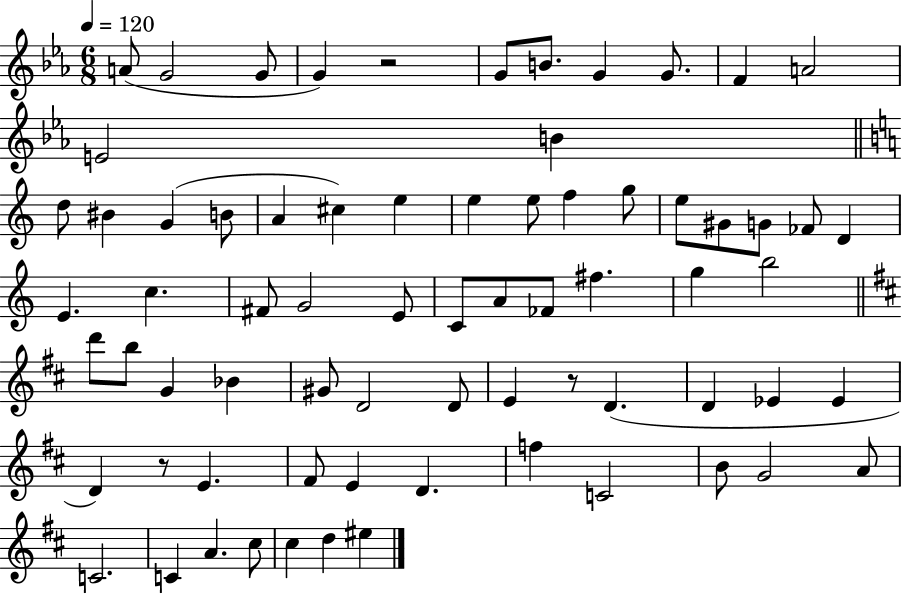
X:1
T:
M:6/8
L:1/8
Q:1/4=120
K:Eb
(=A G4 G | G2) z4 | G =B3/2 G2 G3/2 | F2 =A4 |
=E4 =B2 ||
K:C
d ^B2 (G2 =B | A2 ^c2) e2 | e2 e f2 g | e ^G =G _F D2 |
E3 c3 | ^F G4 E | C A _F ^f3 | g2 b4 ||
K:D
d' b G2 _B2 | ^G D4 D | E2 z (D3 | D2 _E2 _E2 |
D2) z E3 | F E2 D3 | =f2 =C4 | B G4 A |
=C6 | =C2 A3 ^c | c2 d2 ^e2 |]